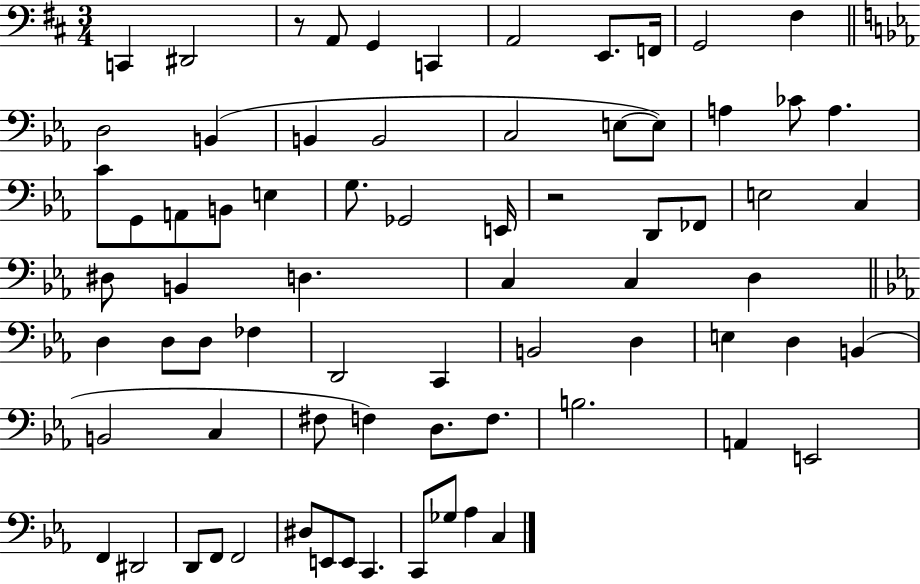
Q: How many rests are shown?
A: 2